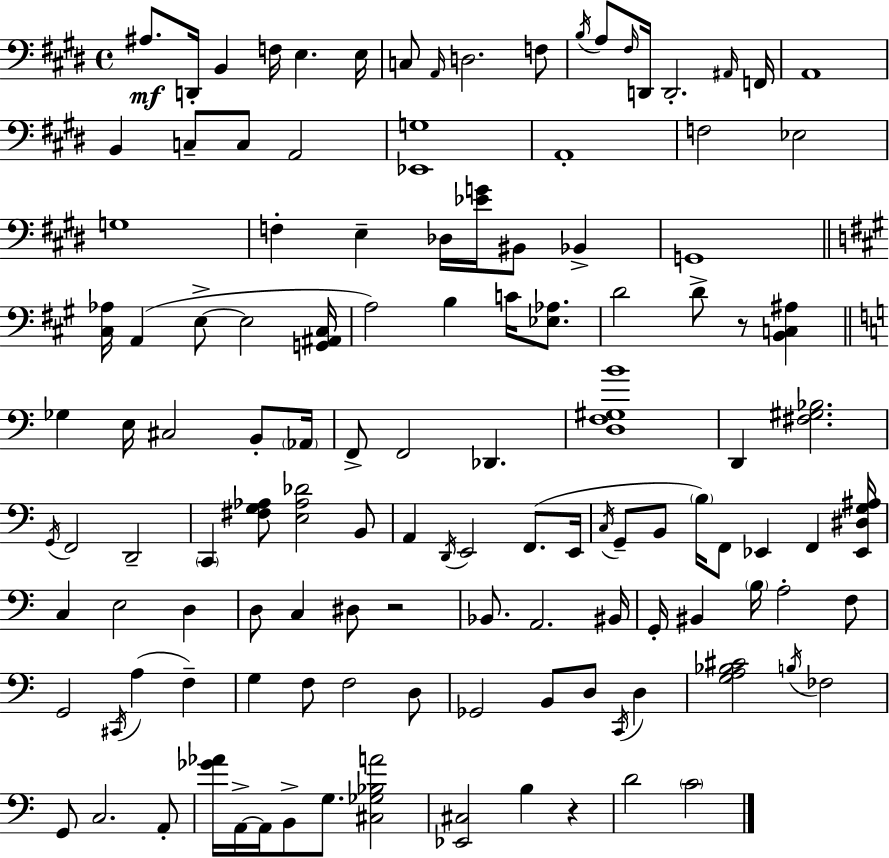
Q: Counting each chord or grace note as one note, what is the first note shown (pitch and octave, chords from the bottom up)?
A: A#3